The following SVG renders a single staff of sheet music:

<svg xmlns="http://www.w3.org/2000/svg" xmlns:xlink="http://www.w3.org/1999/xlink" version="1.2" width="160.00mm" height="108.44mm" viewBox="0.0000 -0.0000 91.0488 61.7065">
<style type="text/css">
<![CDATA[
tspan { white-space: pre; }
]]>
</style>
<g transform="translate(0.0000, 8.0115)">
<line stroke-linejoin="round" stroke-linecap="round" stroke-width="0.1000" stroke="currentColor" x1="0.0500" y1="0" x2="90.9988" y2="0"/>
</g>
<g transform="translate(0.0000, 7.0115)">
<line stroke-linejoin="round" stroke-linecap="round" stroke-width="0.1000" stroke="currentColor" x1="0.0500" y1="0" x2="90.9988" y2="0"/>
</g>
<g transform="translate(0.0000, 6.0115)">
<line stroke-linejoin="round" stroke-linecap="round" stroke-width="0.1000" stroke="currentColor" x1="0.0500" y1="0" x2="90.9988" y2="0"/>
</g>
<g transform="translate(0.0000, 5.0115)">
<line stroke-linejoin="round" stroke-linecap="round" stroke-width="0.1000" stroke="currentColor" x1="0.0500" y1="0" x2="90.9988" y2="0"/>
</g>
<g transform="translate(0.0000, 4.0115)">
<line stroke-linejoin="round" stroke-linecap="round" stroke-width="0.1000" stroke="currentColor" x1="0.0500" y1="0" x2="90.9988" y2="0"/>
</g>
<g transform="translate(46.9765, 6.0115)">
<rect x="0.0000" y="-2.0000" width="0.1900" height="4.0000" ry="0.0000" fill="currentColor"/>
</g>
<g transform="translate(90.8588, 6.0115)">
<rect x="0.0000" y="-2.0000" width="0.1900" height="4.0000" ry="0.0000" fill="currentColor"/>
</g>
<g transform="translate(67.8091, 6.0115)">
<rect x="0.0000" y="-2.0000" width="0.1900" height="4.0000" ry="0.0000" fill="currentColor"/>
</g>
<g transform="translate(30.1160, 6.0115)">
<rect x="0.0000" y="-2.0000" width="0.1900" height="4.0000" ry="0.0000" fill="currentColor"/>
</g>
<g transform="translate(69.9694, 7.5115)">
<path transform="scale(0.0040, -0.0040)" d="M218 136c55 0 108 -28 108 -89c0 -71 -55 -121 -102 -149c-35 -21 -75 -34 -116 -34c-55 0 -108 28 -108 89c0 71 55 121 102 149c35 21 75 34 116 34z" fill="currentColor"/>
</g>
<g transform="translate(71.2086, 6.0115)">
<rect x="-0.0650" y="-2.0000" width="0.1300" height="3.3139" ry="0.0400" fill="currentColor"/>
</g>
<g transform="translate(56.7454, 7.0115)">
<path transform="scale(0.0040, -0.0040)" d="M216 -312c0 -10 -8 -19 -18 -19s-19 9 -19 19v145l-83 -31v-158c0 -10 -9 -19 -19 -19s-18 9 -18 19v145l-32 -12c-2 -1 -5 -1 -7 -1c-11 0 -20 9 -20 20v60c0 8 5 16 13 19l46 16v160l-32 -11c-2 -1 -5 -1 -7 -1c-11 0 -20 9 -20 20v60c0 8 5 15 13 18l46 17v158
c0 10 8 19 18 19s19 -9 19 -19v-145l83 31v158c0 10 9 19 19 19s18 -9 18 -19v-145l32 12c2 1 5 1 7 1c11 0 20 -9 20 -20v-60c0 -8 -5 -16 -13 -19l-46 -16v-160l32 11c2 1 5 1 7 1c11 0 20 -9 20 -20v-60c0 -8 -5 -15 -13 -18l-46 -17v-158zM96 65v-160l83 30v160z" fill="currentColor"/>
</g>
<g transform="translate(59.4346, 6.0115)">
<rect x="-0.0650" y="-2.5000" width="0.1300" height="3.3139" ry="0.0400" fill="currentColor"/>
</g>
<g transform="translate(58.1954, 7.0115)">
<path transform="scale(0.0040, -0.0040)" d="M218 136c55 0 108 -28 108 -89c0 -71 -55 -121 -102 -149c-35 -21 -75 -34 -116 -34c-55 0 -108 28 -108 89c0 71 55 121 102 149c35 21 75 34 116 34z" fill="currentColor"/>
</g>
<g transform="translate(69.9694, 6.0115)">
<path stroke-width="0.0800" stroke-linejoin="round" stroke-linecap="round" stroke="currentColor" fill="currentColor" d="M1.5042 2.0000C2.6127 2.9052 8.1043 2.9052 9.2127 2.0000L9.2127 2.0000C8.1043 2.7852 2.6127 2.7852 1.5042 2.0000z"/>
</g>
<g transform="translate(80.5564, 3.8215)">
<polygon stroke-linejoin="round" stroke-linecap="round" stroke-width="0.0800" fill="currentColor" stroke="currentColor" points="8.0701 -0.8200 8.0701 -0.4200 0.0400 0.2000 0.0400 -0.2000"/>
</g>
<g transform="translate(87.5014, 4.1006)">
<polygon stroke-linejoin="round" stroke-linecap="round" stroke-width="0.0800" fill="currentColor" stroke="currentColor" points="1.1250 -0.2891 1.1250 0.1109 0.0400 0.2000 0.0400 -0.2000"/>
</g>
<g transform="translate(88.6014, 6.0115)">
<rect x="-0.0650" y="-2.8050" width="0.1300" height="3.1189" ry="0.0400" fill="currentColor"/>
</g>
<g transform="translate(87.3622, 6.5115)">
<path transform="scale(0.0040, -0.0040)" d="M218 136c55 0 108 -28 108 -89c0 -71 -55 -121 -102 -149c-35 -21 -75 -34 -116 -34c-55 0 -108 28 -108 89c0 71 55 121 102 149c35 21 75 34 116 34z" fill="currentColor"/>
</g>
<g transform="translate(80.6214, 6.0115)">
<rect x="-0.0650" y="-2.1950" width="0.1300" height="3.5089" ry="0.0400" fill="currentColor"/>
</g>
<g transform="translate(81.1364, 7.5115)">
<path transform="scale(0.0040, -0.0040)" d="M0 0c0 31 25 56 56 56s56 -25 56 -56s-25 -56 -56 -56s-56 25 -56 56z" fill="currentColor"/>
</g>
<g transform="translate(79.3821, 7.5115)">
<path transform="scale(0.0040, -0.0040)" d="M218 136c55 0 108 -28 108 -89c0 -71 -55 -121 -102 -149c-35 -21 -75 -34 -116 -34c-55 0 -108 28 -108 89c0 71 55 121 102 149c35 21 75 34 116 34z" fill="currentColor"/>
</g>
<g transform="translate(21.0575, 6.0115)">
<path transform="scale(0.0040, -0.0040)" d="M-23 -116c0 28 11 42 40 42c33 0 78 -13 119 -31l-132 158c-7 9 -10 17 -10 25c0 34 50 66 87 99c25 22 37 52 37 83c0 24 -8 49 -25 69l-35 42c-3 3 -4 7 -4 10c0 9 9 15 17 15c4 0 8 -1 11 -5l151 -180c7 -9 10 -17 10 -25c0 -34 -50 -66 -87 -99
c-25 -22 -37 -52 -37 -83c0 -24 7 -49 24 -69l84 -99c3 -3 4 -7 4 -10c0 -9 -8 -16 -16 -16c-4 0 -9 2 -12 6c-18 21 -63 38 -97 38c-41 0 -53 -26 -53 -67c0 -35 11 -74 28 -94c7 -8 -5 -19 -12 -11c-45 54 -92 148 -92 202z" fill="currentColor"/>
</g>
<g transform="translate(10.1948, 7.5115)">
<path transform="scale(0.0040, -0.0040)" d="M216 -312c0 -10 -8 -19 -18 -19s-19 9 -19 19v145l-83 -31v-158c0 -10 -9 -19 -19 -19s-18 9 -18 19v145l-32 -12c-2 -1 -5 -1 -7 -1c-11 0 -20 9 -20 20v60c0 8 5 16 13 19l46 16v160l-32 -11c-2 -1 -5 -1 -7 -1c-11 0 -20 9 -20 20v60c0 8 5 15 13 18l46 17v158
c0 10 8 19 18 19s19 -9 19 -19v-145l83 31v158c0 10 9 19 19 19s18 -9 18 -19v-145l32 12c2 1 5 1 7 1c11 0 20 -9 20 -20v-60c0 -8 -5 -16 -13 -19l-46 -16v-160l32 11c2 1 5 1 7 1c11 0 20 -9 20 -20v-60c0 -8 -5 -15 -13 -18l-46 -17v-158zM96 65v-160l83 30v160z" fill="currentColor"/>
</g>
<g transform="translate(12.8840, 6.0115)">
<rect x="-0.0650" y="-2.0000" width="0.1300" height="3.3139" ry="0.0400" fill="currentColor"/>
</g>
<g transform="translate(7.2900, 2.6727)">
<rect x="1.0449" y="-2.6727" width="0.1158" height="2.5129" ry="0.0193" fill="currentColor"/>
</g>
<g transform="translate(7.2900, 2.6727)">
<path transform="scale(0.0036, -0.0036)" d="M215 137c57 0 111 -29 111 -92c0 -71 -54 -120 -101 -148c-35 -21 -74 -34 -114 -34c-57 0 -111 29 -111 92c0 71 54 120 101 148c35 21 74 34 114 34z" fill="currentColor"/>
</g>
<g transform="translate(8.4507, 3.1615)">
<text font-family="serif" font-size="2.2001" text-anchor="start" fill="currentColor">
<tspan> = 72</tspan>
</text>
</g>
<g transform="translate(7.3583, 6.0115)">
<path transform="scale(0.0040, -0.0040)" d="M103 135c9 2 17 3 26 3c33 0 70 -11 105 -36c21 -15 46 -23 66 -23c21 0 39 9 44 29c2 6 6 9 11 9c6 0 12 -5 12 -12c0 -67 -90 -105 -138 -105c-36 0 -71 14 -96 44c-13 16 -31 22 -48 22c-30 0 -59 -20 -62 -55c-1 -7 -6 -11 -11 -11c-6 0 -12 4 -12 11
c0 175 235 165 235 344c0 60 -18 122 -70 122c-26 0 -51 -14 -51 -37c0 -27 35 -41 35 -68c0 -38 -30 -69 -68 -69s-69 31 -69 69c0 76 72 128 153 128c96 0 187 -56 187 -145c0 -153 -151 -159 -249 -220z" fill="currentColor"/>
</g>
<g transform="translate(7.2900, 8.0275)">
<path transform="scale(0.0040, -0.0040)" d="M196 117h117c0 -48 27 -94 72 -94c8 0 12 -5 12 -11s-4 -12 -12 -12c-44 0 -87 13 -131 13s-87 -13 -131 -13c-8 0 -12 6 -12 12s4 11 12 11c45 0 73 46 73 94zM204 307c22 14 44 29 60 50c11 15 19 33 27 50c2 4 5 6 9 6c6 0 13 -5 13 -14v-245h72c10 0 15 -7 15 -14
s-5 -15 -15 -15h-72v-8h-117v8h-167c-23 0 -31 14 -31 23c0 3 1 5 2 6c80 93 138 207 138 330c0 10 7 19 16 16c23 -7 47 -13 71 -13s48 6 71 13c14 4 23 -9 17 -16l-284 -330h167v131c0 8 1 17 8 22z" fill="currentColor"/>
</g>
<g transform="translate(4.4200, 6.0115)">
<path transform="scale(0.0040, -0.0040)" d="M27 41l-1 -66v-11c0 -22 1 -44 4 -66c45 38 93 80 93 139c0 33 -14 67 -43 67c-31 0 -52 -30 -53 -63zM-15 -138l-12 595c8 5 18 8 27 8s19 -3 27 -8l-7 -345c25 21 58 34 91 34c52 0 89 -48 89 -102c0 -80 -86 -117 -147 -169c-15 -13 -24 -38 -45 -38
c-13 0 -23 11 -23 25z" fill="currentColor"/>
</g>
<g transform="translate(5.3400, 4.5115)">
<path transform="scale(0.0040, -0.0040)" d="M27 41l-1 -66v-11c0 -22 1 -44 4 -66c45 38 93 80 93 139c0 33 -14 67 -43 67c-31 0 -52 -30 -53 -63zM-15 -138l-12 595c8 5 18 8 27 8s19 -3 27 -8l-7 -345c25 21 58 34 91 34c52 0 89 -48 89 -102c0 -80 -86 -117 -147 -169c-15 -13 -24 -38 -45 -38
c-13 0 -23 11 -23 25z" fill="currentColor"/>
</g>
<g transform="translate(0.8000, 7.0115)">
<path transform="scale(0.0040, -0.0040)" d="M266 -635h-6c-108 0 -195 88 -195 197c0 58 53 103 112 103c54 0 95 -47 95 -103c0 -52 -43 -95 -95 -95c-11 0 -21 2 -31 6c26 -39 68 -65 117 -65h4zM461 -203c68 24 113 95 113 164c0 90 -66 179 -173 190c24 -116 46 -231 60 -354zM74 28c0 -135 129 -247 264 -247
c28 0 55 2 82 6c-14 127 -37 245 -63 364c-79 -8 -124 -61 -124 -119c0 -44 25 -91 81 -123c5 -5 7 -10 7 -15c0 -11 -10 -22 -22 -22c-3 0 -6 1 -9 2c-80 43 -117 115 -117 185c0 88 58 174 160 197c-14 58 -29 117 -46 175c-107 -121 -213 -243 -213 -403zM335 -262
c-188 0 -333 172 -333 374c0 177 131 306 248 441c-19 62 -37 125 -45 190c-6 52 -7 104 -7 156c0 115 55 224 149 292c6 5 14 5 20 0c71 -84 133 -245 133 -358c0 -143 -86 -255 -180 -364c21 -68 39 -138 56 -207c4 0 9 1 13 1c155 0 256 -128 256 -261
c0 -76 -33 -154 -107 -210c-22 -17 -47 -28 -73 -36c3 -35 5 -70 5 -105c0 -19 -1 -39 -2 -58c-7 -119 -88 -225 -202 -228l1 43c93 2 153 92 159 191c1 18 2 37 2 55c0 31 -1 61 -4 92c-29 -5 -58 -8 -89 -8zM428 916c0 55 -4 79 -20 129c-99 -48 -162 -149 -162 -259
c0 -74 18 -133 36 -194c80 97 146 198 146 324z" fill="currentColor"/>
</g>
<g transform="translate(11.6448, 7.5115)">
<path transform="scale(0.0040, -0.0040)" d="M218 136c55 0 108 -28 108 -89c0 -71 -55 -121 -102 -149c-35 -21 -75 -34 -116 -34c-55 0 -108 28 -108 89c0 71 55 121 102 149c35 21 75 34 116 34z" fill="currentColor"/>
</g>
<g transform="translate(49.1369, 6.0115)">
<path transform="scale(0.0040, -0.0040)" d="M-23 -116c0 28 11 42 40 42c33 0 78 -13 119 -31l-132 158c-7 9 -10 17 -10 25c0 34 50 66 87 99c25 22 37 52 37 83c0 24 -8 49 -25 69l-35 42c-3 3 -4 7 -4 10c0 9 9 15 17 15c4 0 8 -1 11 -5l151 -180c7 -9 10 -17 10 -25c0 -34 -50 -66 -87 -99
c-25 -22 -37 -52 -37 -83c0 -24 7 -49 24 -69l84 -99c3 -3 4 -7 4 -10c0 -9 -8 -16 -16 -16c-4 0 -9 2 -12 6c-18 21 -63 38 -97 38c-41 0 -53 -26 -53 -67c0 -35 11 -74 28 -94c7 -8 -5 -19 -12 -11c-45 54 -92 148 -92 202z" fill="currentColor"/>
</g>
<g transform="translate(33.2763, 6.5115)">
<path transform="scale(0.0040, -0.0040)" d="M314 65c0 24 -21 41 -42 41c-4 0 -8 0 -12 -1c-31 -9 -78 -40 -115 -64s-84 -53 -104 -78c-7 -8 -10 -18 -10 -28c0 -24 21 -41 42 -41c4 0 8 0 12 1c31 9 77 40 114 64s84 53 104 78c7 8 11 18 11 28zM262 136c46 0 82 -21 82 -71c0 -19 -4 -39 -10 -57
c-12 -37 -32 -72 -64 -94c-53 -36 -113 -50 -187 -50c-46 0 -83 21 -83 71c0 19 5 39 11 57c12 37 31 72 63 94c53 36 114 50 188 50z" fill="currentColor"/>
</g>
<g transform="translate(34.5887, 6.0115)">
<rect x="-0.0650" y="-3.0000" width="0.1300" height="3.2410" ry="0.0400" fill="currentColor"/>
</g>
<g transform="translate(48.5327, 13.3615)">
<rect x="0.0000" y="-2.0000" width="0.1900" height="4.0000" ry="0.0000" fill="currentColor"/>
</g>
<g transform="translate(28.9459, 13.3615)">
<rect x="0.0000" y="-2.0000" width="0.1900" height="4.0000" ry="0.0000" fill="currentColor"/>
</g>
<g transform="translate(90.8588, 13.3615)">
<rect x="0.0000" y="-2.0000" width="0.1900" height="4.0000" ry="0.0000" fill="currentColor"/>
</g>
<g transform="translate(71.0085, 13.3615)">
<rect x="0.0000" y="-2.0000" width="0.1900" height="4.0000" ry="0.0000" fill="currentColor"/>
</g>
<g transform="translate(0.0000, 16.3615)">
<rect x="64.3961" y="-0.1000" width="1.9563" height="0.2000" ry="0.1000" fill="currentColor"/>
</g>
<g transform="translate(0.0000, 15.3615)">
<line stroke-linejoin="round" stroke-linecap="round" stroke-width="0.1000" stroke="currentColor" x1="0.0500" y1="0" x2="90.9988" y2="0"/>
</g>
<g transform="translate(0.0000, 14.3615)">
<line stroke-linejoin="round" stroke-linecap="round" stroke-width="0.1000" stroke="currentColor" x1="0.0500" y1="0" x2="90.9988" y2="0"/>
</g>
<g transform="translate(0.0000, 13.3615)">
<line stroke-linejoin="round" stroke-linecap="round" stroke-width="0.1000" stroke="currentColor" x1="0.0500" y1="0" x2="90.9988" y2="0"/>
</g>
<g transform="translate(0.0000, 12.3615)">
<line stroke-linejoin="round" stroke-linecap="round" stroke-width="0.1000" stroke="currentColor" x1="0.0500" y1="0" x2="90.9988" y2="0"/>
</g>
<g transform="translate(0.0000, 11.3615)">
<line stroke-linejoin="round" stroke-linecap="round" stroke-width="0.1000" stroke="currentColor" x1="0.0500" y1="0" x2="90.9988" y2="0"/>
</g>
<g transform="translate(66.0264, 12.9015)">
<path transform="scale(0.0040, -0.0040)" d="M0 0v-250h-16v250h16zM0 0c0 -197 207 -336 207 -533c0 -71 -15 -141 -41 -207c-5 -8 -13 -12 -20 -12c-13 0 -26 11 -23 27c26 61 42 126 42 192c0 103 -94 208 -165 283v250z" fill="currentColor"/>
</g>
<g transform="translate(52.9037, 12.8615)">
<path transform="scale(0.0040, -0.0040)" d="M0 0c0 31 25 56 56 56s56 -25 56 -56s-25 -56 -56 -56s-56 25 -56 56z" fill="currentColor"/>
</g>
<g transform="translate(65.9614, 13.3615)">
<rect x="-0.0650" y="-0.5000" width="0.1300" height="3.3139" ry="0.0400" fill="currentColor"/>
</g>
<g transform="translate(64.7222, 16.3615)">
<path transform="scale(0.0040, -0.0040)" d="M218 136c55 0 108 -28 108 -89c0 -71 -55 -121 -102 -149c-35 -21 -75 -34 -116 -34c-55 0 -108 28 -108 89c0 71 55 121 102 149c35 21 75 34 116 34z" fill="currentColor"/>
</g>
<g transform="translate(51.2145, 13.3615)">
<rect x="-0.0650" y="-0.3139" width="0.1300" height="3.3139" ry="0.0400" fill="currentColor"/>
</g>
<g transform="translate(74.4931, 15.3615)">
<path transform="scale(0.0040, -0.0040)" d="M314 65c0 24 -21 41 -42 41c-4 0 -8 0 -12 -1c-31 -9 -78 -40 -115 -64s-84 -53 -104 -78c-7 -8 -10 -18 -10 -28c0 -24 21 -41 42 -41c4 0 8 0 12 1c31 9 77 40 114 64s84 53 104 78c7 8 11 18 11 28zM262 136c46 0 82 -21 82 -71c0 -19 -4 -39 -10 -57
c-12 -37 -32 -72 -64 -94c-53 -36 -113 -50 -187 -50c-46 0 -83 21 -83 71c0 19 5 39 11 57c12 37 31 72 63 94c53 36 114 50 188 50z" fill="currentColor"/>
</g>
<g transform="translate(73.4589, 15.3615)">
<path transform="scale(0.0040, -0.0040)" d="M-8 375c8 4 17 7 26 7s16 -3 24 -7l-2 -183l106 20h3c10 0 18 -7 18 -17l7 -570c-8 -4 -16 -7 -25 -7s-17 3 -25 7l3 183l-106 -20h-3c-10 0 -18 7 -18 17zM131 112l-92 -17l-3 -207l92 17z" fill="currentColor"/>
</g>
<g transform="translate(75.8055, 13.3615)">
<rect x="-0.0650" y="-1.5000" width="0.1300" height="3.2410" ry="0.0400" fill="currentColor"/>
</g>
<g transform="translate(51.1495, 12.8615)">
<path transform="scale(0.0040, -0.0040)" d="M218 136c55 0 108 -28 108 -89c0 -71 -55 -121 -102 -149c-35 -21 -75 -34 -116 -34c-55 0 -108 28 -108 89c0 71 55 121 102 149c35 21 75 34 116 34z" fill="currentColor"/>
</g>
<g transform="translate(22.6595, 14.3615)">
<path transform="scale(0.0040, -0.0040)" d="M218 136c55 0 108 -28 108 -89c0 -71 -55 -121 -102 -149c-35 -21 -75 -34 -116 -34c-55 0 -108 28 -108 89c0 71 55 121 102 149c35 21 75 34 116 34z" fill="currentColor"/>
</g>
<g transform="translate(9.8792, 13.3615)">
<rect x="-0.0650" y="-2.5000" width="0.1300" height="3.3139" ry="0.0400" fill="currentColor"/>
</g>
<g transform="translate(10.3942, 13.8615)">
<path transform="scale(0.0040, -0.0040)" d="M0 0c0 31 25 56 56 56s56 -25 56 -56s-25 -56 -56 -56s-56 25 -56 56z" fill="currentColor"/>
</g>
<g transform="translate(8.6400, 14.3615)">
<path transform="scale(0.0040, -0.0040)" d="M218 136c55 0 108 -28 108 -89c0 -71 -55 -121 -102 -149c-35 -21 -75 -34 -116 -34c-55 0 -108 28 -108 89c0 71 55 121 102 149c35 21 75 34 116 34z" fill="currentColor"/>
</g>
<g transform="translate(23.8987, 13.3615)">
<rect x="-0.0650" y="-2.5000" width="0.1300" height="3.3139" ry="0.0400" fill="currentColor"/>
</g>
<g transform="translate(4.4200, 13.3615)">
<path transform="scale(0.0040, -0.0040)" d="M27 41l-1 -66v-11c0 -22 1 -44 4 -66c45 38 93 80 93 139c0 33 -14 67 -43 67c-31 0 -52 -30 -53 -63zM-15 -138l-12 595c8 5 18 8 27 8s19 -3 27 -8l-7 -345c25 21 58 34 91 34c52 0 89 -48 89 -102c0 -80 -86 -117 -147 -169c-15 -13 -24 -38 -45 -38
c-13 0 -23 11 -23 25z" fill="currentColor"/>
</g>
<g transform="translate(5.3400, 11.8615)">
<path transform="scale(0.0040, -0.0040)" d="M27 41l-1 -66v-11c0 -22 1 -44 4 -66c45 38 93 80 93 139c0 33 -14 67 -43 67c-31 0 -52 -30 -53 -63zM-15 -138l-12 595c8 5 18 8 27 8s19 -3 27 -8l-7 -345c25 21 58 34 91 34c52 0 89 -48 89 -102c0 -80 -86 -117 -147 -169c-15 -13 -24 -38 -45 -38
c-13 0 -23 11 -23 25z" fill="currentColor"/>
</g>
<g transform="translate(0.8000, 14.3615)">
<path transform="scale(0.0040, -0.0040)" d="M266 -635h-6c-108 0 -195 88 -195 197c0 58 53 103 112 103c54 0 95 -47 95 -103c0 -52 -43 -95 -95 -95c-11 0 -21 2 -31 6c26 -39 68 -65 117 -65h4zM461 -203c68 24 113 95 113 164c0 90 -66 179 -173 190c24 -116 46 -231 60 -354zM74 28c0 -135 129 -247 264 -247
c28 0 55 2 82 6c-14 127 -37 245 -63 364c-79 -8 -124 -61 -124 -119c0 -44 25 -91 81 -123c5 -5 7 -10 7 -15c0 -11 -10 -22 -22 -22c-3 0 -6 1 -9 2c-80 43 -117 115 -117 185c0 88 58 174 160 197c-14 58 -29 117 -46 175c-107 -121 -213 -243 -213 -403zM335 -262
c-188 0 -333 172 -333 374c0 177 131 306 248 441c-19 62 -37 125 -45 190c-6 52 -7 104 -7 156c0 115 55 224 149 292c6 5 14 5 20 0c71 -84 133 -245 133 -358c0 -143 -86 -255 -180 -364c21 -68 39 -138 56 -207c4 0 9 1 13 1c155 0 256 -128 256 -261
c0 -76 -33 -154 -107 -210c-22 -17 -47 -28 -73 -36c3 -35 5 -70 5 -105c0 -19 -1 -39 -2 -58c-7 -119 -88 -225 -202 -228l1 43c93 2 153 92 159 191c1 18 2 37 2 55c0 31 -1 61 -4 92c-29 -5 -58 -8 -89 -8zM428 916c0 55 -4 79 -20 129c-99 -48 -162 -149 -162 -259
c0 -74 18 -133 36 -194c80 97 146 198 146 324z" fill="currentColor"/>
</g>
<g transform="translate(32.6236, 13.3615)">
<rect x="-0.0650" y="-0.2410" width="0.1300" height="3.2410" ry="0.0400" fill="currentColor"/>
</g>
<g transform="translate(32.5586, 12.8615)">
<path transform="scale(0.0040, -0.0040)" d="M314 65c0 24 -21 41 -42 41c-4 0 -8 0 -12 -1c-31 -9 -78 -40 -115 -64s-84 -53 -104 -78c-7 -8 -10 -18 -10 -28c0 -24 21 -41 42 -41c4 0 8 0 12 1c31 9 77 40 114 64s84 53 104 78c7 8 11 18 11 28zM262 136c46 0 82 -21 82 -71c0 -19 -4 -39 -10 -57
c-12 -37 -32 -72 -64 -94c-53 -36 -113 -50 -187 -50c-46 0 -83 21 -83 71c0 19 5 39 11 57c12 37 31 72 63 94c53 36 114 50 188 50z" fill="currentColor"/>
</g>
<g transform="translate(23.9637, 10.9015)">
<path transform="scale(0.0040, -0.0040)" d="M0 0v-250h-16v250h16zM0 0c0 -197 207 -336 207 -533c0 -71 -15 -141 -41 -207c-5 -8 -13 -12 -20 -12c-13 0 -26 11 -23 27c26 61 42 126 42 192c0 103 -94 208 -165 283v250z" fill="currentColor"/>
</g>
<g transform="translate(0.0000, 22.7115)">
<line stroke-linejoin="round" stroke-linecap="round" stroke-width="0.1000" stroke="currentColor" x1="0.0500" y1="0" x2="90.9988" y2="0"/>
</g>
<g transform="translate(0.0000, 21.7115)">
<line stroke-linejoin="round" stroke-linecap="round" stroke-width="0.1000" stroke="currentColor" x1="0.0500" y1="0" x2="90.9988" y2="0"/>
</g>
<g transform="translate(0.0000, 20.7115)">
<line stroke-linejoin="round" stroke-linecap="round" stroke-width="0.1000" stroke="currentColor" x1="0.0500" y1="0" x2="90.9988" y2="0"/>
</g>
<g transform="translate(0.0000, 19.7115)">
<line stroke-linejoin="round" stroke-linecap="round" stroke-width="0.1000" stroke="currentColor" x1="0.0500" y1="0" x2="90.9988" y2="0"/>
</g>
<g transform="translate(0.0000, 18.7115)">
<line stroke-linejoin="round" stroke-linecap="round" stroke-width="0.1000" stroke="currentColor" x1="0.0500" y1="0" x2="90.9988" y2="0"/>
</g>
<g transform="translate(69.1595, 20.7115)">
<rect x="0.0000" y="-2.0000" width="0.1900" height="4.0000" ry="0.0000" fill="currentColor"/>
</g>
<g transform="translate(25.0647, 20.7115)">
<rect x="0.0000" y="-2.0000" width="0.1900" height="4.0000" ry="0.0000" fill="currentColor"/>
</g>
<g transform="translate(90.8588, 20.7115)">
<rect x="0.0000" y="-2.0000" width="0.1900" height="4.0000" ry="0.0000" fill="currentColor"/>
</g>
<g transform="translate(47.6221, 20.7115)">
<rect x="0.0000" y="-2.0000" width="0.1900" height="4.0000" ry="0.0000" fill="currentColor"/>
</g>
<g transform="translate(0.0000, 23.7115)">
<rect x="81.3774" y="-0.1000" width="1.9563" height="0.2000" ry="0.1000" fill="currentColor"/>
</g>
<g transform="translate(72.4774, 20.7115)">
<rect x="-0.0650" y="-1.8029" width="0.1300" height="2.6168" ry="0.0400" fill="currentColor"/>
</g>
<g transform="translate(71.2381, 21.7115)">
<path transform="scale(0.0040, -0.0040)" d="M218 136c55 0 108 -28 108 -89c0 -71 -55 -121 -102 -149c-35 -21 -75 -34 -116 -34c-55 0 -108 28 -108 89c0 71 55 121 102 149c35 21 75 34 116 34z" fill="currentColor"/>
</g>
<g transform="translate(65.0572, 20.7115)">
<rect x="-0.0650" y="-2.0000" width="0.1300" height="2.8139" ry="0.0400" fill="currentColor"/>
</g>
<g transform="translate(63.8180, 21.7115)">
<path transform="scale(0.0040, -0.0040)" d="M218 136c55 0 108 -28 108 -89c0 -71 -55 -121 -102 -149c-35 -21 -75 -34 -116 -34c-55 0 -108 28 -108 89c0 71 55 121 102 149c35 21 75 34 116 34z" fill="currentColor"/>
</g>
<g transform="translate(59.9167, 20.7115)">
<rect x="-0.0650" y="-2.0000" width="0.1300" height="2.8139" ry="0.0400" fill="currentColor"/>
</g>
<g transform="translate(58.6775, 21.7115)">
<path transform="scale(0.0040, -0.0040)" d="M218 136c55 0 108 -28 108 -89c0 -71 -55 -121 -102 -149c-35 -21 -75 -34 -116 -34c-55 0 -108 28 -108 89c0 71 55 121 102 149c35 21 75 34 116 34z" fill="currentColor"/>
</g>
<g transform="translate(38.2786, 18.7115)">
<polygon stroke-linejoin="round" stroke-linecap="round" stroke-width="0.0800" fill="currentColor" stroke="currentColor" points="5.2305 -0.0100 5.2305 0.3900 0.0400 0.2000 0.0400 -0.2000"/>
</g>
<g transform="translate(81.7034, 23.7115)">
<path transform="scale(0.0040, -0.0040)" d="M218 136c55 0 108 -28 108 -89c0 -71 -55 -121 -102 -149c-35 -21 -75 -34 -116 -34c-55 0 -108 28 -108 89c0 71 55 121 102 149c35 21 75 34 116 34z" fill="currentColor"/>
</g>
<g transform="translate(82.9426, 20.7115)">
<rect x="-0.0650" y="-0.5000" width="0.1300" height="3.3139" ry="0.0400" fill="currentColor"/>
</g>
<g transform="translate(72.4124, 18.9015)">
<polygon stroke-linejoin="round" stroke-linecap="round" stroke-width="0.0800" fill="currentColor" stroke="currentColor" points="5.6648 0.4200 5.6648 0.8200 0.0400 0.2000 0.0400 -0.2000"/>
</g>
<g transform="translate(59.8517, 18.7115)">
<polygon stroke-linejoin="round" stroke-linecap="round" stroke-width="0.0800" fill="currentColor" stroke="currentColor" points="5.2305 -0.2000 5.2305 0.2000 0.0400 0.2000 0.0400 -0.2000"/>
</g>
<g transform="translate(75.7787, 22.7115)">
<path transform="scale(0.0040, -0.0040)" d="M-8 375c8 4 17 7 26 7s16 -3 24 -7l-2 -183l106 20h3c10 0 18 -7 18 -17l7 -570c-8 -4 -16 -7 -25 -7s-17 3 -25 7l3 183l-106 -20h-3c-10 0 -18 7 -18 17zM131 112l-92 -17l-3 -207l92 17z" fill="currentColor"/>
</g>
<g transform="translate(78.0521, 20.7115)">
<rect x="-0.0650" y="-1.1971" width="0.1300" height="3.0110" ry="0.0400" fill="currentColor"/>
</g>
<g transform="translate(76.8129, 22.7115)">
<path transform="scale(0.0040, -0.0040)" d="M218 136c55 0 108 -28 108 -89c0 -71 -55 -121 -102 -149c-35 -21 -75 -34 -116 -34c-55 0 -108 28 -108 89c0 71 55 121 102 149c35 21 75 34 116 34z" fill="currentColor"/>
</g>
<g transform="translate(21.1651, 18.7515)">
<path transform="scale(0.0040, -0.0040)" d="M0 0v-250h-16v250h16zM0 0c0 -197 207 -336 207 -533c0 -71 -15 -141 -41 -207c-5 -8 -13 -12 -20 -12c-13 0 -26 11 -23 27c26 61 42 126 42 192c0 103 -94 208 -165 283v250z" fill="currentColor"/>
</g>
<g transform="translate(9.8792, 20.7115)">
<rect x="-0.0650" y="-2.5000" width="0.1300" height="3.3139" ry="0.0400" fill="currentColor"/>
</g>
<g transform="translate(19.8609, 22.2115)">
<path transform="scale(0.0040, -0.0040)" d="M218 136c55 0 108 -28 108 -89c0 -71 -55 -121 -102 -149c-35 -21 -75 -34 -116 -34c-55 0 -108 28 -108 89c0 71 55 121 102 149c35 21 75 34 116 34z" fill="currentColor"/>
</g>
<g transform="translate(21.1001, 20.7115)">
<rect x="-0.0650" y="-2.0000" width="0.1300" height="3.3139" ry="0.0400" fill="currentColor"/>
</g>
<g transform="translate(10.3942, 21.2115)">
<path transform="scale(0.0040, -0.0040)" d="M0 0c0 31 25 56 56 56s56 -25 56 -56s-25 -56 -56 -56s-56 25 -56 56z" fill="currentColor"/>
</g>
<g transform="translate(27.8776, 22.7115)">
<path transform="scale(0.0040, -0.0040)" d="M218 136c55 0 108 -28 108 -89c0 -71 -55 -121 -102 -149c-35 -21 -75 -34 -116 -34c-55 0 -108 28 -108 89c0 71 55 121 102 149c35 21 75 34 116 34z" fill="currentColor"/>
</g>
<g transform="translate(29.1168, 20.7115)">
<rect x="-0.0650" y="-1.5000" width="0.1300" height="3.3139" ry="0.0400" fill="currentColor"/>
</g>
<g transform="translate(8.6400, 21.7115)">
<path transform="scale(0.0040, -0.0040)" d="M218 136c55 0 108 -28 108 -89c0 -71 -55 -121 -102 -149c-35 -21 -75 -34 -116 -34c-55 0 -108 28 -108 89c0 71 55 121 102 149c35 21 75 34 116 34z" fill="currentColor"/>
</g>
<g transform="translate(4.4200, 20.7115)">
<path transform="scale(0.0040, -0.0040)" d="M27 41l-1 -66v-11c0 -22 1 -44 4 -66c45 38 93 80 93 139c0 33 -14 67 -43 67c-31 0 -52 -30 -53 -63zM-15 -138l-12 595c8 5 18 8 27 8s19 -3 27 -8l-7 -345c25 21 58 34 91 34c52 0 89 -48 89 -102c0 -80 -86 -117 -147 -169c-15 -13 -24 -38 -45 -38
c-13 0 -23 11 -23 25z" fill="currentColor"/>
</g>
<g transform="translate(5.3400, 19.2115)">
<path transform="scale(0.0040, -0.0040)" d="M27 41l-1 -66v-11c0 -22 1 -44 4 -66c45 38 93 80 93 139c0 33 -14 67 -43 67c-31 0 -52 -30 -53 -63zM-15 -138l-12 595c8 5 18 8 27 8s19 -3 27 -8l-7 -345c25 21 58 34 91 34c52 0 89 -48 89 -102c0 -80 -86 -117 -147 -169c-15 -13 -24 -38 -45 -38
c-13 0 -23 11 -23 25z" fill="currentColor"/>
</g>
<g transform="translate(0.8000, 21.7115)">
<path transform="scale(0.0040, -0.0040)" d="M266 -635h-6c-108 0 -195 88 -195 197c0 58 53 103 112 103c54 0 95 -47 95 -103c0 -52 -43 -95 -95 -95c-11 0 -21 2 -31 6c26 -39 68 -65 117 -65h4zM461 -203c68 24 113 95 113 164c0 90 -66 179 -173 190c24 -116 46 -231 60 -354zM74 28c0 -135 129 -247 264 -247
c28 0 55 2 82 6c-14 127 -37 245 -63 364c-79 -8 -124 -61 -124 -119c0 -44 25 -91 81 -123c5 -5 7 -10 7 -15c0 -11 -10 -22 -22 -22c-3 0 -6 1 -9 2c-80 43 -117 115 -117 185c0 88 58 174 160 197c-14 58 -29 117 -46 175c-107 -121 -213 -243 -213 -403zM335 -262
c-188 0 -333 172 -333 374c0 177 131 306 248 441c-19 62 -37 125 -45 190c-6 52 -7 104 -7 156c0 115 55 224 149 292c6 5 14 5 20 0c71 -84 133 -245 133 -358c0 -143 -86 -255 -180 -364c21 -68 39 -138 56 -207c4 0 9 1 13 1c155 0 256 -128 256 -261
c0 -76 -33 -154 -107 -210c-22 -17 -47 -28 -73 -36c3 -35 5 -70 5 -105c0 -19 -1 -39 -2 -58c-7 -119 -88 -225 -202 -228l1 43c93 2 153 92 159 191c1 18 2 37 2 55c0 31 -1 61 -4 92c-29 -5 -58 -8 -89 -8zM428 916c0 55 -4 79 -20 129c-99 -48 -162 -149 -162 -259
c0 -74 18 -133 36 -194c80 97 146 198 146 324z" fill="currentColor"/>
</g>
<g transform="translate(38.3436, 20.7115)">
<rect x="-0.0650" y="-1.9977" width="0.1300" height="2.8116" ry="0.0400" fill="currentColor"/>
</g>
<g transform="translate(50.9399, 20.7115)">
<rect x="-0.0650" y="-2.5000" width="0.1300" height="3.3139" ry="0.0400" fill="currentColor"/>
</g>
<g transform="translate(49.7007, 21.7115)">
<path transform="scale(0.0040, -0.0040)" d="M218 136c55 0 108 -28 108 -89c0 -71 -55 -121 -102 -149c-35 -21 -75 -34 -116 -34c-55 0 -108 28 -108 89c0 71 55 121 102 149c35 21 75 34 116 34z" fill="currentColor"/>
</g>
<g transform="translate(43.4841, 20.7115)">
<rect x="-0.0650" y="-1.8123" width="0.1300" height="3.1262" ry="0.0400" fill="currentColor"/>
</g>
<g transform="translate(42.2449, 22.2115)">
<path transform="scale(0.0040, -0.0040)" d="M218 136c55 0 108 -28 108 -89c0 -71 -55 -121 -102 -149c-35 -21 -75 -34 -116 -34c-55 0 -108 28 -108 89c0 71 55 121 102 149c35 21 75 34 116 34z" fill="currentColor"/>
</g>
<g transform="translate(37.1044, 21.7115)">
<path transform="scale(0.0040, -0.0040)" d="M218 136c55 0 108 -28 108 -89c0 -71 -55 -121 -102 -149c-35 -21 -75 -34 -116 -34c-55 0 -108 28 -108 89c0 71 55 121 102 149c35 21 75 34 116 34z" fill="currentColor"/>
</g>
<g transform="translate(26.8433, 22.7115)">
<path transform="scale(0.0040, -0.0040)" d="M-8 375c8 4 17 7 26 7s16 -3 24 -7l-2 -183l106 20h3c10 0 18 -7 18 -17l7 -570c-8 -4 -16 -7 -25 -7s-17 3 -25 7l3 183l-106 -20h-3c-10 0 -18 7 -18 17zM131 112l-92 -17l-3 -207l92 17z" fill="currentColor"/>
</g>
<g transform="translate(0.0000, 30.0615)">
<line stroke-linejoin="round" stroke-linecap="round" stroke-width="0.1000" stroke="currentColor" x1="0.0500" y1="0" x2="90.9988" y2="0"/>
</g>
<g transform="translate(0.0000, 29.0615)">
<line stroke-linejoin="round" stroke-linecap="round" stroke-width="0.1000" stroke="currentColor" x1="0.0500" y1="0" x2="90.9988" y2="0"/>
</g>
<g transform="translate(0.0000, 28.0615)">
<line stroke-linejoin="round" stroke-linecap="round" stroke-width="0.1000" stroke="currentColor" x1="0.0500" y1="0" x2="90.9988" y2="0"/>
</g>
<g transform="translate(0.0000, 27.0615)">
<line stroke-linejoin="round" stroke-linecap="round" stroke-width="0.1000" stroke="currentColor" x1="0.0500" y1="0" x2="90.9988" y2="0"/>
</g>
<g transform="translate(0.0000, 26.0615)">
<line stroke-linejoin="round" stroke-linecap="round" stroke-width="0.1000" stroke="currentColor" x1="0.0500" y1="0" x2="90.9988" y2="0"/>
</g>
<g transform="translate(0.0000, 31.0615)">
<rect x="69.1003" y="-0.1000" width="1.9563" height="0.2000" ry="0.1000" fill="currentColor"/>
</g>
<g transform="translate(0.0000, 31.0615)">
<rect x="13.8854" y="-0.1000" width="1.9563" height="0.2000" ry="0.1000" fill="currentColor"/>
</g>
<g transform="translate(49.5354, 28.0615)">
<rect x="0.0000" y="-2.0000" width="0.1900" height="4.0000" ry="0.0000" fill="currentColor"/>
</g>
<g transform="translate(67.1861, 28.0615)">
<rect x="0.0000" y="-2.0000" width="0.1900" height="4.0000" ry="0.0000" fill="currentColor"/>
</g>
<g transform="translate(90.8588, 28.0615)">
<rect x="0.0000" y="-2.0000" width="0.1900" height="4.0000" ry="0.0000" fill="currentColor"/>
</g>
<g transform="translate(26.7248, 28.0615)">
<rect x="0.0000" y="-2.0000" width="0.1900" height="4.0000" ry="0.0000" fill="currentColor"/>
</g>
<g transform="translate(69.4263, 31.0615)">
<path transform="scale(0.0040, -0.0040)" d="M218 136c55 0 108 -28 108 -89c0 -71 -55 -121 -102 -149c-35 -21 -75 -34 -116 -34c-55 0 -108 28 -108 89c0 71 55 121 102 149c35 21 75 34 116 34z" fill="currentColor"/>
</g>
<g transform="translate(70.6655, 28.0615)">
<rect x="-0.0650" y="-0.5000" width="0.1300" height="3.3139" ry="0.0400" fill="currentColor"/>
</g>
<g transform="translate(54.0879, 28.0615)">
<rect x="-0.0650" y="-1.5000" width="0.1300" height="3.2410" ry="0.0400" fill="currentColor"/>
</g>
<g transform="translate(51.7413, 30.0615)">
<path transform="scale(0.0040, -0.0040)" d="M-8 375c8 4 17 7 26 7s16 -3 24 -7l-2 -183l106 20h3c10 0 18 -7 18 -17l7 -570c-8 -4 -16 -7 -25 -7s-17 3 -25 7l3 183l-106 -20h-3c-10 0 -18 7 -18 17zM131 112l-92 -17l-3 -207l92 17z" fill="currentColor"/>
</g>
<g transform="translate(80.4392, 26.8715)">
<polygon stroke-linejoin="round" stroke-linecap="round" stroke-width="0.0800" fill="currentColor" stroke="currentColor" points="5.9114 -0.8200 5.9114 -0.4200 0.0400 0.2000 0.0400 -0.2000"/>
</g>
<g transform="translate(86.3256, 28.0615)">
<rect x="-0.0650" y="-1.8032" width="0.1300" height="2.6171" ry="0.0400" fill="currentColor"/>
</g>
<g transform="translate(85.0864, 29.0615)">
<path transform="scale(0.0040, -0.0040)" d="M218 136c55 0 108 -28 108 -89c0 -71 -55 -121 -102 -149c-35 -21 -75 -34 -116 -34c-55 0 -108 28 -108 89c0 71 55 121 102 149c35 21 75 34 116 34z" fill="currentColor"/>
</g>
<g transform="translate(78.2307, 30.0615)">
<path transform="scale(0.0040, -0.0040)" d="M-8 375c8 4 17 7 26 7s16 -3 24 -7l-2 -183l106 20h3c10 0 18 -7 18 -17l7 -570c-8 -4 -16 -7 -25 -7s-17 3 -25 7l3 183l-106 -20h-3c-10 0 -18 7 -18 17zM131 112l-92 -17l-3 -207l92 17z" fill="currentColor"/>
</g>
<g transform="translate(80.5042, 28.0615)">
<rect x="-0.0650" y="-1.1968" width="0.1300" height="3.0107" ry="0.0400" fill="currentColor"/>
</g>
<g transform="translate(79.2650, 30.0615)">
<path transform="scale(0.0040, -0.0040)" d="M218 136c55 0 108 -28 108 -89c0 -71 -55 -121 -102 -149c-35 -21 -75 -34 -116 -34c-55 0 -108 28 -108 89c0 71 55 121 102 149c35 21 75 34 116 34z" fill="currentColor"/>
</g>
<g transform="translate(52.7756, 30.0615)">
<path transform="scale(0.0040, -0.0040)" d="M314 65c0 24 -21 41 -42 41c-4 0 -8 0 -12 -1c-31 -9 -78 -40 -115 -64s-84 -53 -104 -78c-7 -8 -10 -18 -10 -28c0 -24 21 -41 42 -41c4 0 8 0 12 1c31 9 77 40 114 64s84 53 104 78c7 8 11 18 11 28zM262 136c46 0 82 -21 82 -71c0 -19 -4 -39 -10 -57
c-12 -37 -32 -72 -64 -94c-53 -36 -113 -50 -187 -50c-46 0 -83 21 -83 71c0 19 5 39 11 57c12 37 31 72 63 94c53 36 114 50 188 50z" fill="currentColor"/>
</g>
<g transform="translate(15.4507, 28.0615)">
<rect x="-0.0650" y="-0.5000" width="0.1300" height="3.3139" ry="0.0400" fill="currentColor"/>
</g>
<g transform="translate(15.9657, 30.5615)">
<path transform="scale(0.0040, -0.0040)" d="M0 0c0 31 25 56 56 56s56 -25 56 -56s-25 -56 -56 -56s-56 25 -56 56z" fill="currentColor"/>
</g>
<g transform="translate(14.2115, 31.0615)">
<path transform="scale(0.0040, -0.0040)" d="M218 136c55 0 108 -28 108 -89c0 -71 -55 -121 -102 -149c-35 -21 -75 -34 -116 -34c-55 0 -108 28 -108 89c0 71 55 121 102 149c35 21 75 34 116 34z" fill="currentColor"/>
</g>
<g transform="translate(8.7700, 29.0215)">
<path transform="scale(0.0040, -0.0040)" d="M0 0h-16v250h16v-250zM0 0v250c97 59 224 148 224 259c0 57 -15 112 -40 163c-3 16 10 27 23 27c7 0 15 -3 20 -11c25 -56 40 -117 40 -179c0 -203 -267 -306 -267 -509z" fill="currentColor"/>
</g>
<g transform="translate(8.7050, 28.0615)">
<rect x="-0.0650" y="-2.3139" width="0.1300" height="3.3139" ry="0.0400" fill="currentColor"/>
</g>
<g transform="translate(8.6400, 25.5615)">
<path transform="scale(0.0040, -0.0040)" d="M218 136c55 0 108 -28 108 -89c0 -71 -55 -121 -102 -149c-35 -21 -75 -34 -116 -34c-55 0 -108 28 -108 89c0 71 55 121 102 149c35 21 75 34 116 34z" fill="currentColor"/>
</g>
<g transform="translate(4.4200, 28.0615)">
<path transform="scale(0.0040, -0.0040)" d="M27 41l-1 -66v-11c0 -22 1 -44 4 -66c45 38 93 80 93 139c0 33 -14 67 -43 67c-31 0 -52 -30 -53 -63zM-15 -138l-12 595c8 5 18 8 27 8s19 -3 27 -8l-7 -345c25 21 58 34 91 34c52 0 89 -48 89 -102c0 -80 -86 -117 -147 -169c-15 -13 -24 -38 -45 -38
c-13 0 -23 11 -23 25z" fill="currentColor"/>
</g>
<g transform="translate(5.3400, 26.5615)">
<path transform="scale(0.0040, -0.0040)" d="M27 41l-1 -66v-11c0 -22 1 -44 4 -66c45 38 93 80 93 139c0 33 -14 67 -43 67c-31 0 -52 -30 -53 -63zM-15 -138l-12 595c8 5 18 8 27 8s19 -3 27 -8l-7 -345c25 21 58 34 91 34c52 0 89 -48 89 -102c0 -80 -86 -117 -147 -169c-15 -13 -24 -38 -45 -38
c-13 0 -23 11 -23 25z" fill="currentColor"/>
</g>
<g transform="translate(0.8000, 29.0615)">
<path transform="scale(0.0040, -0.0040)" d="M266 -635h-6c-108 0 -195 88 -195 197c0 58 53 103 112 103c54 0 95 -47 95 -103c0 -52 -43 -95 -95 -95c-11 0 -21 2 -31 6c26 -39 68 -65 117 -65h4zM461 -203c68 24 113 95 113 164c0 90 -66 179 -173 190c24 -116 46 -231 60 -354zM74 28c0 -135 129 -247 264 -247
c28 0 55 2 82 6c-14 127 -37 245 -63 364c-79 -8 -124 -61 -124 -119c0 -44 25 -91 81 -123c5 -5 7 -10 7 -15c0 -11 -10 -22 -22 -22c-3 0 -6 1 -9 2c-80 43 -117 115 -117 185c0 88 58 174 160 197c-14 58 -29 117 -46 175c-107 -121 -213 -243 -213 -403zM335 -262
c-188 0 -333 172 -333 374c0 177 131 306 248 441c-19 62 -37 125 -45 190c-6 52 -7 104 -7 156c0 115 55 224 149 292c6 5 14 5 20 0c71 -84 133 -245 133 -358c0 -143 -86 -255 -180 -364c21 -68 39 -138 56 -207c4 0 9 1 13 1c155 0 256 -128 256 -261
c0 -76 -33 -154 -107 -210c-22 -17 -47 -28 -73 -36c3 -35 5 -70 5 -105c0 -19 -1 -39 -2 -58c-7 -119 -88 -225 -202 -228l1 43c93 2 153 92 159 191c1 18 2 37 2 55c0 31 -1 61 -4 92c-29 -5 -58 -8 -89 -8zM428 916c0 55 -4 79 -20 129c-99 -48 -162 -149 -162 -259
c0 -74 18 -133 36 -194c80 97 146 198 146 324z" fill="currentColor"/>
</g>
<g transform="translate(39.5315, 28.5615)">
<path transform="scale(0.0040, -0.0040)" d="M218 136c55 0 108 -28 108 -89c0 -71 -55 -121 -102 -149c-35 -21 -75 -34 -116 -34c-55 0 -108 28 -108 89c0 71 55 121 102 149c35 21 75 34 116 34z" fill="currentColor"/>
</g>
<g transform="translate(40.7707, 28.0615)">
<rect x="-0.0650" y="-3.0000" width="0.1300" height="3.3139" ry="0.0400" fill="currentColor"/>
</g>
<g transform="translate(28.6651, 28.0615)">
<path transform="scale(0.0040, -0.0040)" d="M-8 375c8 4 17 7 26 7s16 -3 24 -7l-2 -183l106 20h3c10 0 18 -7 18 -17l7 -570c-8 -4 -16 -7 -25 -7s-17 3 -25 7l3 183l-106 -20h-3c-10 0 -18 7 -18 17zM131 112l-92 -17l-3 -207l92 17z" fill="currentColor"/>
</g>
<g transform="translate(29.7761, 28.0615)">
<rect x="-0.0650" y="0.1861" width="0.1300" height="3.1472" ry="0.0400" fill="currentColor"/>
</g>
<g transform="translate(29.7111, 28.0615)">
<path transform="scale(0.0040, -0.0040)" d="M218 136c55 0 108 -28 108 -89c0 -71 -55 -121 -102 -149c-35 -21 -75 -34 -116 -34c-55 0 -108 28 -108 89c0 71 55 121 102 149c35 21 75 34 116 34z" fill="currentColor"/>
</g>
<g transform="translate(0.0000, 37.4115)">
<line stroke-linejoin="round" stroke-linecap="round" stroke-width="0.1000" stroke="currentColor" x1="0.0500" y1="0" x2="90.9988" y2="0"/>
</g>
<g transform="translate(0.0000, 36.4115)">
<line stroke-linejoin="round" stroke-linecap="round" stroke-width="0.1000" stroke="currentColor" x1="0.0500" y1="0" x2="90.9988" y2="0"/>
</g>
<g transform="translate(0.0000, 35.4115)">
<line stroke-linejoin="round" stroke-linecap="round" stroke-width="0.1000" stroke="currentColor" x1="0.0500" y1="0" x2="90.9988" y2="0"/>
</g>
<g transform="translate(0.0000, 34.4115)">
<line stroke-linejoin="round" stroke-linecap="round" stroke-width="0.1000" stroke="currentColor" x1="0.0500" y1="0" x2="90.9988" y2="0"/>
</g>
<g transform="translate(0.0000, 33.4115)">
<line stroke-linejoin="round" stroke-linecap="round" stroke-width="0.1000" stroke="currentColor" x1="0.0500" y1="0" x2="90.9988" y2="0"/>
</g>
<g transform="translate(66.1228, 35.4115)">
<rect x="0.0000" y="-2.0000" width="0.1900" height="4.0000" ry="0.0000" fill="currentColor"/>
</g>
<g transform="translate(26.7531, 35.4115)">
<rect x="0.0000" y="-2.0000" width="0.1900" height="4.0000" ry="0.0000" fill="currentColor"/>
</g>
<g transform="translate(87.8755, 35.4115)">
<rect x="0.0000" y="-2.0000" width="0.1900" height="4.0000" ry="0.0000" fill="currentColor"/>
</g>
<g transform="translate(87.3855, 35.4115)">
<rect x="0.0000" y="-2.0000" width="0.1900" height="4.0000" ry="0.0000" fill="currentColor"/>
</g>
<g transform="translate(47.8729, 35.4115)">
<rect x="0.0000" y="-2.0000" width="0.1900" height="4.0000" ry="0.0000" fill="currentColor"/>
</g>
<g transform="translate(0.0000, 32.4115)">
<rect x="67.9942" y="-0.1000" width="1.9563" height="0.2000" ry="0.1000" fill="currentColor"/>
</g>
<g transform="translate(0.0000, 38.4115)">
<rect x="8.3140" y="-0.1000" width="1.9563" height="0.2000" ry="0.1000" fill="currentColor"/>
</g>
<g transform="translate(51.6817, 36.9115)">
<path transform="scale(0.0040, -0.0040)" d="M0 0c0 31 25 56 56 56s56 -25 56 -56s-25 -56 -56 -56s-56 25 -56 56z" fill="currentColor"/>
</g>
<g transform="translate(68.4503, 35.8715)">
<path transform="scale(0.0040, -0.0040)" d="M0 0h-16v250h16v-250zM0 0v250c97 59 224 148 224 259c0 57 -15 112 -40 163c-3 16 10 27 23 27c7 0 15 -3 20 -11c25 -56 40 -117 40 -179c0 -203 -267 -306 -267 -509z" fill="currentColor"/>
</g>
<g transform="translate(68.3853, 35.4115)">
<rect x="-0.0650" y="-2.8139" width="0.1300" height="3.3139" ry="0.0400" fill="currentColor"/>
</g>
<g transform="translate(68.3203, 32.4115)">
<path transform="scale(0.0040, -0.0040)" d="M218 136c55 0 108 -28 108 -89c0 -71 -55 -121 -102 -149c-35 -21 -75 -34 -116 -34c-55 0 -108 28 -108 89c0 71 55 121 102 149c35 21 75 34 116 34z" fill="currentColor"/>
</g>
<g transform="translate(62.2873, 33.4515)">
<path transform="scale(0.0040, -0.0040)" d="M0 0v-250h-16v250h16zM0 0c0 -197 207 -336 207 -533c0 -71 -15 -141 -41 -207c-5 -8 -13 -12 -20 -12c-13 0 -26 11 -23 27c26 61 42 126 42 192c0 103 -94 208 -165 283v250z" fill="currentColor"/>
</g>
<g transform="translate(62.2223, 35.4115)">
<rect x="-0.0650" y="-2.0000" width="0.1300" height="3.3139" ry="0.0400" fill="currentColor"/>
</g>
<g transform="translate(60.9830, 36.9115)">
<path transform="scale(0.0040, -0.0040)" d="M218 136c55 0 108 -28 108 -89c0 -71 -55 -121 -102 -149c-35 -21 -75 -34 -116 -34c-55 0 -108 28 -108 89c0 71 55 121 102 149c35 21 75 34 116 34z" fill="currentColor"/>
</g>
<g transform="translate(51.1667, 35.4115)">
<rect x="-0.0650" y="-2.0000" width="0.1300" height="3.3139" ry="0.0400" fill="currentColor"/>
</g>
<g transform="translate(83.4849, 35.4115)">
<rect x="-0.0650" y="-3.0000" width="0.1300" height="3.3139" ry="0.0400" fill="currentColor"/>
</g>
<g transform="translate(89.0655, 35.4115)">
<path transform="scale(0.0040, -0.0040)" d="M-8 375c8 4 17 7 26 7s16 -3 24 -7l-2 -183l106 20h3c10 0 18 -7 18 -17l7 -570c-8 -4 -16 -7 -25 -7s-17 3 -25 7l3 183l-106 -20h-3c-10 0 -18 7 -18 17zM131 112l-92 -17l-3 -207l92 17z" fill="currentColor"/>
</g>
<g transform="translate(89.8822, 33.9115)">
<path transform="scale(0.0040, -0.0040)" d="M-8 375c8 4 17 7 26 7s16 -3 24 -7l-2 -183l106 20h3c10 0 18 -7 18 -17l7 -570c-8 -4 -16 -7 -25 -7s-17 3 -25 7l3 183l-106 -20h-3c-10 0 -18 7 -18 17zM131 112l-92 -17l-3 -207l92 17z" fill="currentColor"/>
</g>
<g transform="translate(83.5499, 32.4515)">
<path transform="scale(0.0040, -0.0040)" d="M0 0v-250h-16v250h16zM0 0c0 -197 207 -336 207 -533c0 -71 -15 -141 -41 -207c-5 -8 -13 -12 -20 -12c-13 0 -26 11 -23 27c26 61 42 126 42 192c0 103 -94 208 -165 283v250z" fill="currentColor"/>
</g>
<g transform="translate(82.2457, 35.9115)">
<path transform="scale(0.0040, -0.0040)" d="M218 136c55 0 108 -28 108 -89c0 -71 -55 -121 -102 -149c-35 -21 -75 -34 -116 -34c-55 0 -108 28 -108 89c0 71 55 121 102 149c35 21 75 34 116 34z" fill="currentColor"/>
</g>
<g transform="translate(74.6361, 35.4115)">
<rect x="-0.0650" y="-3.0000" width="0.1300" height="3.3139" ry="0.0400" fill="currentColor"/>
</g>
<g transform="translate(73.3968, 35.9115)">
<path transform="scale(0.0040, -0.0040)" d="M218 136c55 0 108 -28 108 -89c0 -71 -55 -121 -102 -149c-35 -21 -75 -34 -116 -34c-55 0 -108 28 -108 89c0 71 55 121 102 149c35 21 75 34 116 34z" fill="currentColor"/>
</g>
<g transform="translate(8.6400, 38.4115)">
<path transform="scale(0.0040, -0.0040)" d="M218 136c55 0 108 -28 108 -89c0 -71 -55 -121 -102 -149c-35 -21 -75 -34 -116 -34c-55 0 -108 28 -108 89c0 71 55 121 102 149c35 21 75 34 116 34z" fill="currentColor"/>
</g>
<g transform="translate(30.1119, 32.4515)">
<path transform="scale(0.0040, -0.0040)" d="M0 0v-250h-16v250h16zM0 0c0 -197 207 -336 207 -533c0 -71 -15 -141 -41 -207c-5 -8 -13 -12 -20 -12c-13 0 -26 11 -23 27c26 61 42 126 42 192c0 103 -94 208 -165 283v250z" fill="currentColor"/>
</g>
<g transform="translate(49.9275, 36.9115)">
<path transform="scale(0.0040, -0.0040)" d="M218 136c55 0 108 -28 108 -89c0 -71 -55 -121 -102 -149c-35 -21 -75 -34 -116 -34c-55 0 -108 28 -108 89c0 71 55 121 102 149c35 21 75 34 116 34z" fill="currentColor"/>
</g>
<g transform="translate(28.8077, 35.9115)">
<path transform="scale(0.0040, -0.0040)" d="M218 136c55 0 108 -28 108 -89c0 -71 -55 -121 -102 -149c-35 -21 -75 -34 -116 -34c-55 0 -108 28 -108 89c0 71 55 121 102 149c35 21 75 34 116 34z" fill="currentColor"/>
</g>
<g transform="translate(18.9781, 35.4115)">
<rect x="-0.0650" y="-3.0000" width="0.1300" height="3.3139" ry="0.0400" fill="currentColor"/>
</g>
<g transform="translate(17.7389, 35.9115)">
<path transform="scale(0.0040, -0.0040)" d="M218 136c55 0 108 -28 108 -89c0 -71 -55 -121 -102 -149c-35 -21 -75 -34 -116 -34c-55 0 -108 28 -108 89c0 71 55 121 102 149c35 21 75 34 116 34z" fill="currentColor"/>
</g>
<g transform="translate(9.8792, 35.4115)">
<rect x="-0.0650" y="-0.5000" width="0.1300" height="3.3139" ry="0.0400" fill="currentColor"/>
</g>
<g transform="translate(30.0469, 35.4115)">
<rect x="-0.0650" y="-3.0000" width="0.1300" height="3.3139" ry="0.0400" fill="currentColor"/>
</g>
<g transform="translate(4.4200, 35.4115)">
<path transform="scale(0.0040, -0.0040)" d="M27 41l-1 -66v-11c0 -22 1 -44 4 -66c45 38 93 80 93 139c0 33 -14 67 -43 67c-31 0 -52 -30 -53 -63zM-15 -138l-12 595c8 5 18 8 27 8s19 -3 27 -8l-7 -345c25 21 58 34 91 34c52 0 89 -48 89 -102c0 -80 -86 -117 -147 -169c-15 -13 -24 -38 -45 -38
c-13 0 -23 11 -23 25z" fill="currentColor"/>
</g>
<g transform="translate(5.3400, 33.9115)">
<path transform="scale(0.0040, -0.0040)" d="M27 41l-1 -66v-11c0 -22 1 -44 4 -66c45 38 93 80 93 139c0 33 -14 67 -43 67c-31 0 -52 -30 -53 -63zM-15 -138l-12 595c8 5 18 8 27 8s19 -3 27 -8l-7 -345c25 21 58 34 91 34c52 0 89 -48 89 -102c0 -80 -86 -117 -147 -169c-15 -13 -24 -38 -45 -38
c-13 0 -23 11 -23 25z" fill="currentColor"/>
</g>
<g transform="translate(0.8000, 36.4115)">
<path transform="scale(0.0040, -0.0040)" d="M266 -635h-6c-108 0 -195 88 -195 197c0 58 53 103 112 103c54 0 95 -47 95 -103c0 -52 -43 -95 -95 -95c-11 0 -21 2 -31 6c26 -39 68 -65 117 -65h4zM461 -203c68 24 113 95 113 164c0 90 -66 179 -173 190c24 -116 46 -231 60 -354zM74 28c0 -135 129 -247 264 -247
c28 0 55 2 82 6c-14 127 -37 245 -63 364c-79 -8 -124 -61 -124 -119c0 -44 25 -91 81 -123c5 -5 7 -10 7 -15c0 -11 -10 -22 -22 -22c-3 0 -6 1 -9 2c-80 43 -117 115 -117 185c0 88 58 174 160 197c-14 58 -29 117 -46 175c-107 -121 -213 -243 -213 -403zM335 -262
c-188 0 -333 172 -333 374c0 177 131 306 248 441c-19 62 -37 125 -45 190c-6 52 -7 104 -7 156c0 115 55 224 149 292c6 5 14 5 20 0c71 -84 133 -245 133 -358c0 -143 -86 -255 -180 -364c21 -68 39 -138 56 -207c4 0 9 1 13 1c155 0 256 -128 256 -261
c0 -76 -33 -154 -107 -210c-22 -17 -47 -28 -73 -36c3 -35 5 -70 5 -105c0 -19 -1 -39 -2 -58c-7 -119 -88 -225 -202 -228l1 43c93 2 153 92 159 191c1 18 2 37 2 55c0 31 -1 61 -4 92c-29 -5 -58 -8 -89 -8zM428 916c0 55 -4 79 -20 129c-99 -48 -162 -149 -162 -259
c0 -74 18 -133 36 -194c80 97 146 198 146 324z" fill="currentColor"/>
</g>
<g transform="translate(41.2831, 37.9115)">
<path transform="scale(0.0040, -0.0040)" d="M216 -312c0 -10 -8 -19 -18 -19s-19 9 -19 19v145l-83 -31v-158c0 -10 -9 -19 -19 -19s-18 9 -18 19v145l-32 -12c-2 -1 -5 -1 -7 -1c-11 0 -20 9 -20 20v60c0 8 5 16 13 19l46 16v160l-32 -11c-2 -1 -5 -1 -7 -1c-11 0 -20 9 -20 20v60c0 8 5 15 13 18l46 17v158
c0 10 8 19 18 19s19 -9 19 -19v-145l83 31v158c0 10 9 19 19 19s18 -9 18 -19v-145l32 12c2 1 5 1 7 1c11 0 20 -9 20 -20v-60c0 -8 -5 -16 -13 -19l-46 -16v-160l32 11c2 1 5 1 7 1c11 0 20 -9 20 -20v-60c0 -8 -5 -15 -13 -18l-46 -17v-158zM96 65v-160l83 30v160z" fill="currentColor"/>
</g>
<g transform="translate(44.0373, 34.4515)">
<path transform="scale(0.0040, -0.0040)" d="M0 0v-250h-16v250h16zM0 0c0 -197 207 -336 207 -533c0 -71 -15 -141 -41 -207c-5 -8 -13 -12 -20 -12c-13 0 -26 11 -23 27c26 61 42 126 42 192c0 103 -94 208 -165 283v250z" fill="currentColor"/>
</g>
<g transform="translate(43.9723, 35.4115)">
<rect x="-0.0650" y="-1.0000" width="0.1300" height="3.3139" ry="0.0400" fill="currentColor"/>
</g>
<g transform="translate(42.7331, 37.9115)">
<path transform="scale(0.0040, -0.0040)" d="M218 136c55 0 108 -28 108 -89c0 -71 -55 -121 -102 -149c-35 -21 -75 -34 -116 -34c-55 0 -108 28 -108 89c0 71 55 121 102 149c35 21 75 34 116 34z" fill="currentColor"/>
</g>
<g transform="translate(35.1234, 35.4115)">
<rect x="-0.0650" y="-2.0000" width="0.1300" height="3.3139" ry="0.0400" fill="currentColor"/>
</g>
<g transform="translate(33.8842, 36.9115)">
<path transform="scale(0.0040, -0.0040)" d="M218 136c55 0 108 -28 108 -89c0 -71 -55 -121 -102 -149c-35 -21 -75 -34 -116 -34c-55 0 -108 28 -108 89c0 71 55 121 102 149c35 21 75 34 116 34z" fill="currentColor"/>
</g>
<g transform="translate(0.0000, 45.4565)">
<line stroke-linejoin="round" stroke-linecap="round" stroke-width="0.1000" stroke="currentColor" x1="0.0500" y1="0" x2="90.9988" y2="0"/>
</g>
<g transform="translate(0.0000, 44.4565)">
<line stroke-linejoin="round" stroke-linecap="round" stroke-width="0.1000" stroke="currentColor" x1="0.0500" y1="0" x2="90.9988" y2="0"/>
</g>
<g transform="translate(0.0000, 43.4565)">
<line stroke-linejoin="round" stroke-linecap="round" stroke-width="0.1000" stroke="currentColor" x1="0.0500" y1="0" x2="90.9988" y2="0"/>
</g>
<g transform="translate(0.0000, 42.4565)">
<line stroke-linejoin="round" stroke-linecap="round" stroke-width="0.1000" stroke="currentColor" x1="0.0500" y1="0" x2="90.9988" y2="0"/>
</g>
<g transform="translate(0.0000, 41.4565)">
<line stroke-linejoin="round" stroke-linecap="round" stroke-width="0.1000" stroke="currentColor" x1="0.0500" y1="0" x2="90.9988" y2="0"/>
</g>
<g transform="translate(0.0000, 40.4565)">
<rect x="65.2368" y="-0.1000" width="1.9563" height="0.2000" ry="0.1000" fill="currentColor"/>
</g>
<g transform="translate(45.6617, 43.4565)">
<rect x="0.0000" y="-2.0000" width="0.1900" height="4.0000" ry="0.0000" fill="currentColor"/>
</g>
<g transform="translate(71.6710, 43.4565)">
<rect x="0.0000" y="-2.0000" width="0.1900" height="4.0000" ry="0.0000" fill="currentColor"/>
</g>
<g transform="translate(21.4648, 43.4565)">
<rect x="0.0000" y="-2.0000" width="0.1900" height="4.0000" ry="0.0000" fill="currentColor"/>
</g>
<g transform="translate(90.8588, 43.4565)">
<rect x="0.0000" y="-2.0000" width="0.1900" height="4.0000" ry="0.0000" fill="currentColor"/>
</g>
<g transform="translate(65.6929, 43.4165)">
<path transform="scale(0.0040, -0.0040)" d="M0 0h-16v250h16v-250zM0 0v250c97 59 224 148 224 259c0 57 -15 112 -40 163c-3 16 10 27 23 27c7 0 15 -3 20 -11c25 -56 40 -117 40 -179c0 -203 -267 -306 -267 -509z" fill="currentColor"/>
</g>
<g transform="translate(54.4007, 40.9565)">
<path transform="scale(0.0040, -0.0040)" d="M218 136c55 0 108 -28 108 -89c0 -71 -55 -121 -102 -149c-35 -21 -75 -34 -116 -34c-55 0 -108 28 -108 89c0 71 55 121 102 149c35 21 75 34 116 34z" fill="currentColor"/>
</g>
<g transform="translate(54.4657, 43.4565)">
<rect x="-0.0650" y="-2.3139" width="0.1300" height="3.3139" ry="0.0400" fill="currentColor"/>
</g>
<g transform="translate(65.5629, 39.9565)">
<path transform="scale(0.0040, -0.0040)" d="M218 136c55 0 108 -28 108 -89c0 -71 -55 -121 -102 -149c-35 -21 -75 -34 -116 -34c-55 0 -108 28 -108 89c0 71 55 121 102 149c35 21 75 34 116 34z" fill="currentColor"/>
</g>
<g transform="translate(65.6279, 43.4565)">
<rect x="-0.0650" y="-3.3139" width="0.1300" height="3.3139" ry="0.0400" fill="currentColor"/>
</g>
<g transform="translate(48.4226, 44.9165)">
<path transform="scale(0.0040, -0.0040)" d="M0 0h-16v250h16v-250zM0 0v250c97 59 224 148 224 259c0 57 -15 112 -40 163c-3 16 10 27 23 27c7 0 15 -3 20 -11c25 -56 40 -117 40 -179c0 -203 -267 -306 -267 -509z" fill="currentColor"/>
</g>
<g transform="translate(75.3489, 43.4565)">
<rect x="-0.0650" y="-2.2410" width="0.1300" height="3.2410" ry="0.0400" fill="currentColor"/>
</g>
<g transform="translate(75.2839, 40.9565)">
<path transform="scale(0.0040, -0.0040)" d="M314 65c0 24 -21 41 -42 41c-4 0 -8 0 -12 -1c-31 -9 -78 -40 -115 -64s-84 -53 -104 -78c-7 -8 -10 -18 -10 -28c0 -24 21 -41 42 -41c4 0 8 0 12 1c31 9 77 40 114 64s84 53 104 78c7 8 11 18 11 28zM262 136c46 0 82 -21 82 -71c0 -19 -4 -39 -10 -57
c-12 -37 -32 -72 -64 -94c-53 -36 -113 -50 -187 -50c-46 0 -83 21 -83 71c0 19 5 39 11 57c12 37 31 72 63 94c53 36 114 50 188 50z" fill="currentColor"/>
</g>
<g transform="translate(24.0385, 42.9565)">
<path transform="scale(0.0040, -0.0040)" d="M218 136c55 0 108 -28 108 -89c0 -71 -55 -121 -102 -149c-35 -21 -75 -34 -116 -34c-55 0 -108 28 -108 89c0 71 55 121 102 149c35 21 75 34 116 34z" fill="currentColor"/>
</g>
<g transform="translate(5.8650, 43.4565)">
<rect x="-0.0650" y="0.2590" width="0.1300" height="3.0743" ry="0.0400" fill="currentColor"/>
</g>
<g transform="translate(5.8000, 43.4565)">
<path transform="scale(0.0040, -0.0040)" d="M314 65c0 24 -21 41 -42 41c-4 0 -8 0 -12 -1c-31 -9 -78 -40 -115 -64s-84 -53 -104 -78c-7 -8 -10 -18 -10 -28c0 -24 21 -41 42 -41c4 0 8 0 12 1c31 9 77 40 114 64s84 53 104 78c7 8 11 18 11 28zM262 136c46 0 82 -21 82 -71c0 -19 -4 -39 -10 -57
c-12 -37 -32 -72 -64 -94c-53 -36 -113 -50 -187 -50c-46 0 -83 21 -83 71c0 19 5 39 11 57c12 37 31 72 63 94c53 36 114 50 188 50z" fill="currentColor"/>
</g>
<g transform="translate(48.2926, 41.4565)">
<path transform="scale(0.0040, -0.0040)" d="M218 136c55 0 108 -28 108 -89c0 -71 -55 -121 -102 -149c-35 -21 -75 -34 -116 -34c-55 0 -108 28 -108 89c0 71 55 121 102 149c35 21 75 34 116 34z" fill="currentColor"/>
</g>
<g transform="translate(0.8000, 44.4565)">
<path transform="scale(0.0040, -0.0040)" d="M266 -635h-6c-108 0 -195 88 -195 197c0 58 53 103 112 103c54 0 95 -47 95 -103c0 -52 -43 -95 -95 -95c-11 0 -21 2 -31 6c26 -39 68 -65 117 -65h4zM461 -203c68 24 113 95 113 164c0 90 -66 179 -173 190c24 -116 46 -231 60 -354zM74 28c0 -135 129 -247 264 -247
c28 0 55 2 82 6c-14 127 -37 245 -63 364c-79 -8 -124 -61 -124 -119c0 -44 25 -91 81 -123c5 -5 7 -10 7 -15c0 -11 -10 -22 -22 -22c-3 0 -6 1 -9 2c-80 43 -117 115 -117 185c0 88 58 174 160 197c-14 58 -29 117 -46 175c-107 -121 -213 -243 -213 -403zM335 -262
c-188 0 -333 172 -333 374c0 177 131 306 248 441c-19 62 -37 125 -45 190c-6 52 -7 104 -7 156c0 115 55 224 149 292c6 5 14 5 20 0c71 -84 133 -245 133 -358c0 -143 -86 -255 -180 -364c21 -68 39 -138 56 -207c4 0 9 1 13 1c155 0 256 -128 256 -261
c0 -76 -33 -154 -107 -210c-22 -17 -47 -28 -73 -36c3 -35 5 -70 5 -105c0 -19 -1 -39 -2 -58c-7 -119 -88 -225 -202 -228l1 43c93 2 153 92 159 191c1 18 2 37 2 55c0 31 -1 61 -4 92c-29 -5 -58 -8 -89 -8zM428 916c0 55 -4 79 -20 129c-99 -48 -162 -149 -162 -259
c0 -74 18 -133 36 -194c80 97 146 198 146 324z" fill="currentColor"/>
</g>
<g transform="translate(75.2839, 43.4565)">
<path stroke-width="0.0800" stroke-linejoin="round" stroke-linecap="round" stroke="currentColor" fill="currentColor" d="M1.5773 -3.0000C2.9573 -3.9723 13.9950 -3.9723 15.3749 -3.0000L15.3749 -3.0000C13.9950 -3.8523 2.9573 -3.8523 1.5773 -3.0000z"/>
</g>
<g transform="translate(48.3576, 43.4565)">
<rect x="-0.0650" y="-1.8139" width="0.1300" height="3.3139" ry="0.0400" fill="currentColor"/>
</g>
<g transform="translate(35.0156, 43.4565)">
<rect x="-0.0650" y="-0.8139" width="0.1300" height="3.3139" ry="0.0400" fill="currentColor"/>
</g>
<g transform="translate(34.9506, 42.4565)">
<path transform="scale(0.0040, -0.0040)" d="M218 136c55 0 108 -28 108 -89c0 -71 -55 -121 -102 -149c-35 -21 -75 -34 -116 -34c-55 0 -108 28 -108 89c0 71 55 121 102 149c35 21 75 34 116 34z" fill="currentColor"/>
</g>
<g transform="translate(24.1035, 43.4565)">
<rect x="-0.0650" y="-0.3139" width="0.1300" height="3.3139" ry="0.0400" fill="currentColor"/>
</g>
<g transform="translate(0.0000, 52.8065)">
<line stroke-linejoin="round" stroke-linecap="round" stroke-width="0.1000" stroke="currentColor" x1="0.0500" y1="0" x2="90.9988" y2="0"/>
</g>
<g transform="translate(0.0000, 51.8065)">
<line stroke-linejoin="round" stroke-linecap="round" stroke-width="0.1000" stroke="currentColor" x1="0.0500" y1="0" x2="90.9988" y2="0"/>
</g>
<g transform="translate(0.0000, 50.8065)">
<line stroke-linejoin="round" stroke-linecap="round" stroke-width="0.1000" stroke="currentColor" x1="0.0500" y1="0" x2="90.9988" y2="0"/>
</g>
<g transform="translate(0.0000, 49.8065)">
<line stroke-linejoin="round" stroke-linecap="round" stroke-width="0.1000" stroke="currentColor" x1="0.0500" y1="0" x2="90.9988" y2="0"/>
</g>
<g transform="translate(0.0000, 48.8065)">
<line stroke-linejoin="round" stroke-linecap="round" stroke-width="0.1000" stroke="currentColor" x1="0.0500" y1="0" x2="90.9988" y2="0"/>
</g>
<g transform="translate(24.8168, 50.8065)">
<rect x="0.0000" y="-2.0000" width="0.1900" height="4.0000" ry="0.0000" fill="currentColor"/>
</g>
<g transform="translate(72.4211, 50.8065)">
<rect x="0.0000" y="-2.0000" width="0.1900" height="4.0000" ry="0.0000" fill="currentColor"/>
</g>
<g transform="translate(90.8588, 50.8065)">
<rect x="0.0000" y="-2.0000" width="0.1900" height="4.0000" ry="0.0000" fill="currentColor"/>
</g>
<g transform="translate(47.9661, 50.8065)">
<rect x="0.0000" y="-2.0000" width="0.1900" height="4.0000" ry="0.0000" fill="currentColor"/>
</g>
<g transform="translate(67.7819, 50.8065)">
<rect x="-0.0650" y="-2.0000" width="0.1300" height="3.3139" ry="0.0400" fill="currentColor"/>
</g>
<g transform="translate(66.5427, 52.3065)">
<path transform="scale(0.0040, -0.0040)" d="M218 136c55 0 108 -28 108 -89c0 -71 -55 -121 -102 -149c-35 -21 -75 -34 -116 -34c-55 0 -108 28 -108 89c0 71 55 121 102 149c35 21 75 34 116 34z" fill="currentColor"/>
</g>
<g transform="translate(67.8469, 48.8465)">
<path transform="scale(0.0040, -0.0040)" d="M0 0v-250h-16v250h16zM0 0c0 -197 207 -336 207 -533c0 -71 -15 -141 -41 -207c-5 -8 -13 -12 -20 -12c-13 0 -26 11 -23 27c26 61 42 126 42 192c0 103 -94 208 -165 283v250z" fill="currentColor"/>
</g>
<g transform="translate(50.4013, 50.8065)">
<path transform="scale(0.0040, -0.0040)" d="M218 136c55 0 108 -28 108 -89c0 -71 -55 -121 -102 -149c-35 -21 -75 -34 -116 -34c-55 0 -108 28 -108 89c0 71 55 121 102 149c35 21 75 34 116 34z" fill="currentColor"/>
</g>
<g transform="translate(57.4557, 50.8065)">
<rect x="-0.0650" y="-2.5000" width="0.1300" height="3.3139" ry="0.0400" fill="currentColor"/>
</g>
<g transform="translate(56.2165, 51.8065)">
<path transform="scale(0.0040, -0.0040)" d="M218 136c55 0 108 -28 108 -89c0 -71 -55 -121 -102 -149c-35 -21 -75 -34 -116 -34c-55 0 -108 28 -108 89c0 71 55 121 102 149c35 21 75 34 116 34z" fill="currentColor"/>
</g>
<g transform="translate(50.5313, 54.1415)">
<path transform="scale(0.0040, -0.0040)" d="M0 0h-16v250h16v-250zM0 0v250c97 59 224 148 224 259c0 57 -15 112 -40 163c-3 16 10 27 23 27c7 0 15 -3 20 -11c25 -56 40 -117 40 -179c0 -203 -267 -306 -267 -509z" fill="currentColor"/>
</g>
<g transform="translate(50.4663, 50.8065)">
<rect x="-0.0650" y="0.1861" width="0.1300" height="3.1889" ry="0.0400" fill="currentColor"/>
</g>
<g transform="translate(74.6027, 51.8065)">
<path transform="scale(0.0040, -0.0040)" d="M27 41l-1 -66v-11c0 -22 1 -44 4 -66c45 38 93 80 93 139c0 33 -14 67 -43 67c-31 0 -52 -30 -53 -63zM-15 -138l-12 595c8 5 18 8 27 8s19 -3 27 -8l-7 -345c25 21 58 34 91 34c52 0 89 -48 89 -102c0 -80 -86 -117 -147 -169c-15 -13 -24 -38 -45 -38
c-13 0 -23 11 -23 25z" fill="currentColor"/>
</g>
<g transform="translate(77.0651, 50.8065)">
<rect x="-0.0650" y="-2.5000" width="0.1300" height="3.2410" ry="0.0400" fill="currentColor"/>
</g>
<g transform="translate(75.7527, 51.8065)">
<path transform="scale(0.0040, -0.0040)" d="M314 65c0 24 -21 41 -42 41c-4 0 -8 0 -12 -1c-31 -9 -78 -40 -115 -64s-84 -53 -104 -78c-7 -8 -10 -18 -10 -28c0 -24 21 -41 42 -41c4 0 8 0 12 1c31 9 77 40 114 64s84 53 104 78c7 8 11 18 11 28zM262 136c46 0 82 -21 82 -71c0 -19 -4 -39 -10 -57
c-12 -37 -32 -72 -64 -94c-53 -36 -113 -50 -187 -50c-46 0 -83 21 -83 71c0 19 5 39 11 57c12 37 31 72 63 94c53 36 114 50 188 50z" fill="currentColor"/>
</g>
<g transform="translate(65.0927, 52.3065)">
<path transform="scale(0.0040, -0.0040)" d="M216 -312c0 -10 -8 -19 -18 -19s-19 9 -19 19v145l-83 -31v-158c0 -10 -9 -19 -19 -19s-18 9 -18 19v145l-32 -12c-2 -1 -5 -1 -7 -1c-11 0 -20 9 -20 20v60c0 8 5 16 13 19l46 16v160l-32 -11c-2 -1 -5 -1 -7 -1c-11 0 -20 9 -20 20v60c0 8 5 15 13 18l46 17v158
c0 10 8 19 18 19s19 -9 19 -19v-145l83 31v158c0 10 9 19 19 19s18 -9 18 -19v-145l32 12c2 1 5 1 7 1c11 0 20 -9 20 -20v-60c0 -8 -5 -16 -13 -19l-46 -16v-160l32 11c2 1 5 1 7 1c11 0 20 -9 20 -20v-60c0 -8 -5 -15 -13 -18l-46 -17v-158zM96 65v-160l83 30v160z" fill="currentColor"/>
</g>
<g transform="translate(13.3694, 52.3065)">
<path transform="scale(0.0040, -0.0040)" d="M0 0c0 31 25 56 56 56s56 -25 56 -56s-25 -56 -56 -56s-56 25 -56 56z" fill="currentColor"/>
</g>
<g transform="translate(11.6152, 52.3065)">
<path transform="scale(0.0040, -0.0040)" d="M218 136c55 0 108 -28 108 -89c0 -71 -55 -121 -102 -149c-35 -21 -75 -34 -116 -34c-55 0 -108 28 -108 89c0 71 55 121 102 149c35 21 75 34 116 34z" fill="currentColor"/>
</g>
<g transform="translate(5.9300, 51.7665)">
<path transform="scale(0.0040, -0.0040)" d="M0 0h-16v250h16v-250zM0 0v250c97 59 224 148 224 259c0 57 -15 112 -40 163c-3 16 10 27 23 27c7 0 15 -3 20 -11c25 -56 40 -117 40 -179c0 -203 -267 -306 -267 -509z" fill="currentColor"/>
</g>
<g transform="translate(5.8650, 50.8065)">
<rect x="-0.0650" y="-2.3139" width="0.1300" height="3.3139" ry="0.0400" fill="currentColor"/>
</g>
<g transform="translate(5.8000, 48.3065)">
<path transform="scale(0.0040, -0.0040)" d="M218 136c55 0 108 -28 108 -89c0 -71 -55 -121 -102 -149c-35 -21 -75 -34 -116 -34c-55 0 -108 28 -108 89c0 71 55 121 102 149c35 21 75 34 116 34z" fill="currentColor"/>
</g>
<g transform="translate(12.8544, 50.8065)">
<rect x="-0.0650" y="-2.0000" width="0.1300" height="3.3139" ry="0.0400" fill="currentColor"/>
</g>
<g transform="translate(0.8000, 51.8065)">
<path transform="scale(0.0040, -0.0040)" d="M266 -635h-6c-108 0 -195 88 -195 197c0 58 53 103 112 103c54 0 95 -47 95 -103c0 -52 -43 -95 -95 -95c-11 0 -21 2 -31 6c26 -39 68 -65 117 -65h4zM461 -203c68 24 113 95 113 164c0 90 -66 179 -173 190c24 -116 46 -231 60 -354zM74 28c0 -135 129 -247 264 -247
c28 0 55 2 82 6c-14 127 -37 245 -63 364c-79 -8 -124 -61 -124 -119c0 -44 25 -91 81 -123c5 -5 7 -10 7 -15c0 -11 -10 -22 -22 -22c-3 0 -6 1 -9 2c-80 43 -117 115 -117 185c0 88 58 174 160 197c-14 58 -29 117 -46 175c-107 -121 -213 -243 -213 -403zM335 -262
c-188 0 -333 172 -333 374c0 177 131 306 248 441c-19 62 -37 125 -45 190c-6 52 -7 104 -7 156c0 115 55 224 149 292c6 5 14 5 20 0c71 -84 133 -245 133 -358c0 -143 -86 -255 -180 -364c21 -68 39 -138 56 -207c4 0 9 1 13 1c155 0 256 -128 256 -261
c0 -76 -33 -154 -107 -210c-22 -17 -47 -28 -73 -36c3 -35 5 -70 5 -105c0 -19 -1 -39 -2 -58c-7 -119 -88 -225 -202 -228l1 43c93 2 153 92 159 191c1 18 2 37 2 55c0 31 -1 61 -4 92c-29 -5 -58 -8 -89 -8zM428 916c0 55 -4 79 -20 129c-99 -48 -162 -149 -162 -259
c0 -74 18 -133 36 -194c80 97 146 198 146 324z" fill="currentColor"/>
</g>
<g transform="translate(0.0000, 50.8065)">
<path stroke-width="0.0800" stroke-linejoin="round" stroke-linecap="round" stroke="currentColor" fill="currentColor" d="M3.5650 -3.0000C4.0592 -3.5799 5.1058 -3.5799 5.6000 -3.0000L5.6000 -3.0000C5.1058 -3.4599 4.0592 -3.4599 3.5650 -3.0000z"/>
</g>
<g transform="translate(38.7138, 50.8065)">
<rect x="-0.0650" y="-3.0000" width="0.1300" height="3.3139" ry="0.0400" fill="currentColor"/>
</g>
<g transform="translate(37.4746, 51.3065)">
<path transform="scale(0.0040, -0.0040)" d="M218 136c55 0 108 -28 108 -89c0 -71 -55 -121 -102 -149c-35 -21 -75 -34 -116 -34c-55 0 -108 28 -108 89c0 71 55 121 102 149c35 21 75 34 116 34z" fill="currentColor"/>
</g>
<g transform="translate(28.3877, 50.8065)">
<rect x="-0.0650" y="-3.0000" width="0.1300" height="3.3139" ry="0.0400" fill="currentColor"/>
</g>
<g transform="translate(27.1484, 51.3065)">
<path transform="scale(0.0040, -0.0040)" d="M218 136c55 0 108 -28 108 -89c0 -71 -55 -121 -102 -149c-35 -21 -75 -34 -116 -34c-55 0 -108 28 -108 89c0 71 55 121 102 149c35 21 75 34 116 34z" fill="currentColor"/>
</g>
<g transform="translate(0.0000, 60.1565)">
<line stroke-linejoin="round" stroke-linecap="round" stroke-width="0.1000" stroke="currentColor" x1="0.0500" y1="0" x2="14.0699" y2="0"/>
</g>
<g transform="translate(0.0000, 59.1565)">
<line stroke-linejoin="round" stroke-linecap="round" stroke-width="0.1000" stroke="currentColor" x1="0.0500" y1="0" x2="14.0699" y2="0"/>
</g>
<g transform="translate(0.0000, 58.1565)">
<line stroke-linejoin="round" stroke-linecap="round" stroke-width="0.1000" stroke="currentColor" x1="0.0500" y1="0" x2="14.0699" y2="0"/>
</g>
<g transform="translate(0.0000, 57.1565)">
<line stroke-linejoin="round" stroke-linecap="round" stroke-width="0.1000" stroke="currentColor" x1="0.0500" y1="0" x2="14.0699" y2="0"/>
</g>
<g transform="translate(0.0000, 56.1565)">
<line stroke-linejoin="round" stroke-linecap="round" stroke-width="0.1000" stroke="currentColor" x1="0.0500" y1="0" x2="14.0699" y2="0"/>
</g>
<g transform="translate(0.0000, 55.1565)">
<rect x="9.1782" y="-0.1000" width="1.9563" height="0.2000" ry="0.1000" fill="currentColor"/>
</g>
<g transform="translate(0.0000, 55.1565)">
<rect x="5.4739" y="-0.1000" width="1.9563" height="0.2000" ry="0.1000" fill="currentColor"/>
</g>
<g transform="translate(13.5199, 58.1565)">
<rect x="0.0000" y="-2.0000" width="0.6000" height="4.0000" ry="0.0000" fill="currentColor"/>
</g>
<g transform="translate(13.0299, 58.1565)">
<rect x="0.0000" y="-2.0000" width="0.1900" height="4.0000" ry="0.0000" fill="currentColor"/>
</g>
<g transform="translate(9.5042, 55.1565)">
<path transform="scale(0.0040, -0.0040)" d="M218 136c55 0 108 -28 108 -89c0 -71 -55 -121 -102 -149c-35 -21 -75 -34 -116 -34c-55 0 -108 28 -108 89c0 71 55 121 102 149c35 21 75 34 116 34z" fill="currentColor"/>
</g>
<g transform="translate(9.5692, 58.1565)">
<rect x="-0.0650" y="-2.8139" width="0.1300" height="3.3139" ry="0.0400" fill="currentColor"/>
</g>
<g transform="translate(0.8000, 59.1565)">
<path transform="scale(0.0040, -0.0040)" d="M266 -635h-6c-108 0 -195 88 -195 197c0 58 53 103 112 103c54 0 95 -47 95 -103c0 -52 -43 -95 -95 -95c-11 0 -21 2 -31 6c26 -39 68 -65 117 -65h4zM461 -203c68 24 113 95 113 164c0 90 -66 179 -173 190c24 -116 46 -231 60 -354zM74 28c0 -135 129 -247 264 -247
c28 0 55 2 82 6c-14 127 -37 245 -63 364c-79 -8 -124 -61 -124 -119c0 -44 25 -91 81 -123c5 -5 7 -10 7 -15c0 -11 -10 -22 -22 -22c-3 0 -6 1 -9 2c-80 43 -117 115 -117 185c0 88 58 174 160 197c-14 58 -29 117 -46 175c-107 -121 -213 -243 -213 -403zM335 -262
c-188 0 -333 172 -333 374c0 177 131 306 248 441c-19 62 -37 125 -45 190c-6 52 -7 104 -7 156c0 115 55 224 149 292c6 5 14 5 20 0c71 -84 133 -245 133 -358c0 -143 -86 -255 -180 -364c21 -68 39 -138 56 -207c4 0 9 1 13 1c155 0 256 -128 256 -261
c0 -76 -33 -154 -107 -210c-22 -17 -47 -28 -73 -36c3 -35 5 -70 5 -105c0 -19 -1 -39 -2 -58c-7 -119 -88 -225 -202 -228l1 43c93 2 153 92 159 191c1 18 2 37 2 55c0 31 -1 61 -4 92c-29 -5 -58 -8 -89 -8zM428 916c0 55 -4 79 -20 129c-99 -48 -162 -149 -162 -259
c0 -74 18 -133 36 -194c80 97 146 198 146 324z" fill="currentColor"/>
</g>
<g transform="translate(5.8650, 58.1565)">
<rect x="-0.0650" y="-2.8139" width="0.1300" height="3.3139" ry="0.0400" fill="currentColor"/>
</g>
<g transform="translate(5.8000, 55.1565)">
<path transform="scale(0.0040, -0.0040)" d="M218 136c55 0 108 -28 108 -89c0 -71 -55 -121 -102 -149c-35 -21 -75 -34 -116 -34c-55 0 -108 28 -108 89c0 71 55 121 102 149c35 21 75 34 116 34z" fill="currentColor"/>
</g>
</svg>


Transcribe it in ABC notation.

X:1
T:
M:2/4
L:1/8
Q:1/4=72
K:Bb
^F2 z2 | A4 | z2 ^G2 | F2- F3/2 A/2 |
G3 G | c4 | c3 C | =E4 |
G3 F | =E2 G F | G2 G G | G =E C2 |
g C3 | =B2 A2 | =E4 | C2 =E G |
C2 A2 | A F2 ^D | F3 F | a A2 A ||
K:Am
B4 | c2 d2 | f g2 b | g4- |
g F3 | A2 A2 | B G2 ^F | _G4 |
a2 a2 |]